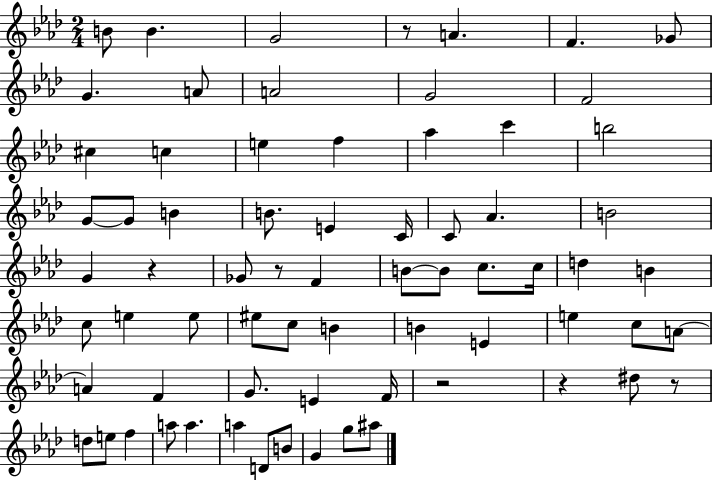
B4/e B4/q. G4/h R/e A4/q. F4/q. Gb4/e G4/q. A4/e A4/h G4/h F4/h C#5/q C5/q E5/q F5/q Ab5/q C6/q B5/h G4/e G4/e B4/q B4/e. E4/q C4/s C4/e Ab4/q. B4/h G4/q R/q Gb4/e R/e F4/q B4/e B4/e C5/e. C5/s D5/q B4/q C5/e E5/q E5/e E#5/e C5/e B4/q B4/q E4/q E5/q C5/e A4/e A4/q F4/q G4/e. E4/q F4/s R/h R/q D#5/e R/e D5/e E5/e F5/q A5/e A5/q. A5/q D4/e B4/e G4/q G5/e A#5/e